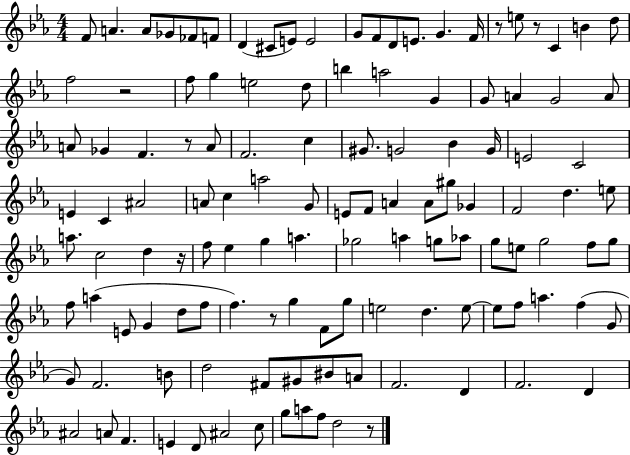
{
  \clef treble
  \numericTimeSignature
  \time 4/4
  \key ees \major
  f'8 a'4. a'8 ges'8 fes'8 f'8 | d'4( cis'8 e'8) e'2 | g'8 f'8 d'8 e'8. g'4. f'16 | r8 e''8 r8 c'4 b'4 d''8 | \break f''2 r2 | f''8 g''4 e''2 d''8 | b''4 a''2 g'4 | g'8 a'4 g'2 a'8 | \break a'8 ges'4 f'4. r8 a'8 | f'2. c''4 | gis'8. g'2 bes'4 g'16 | e'2 c'2 | \break e'4 c'4 ais'2 | a'8 c''4 a''2 g'8 | e'8 f'8 a'4 a'8 gis''8 ges'4 | f'2 d''4. e''8 | \break a''8. c''2 d''4 r16 | f''8 ees''4 g''4 a''4. | ges''2 a''4 g''8 aes''8 | g''8 e''8 g''2 f''8 g''8 | \break f''8 a''4( e'8 g'4 d''8 f''8 | f''4.) r8 g''4 f'8 g''8 | e''2 d''4. e''8~ | e''8 f''8 a''4. f''4( g'8 | \break g'8) f'2. b'8 | d''2 fis'8 gis'8 bis'8 a'8 | f'2. d'4 | f'2. d'4 | \break ais'2 a'8 f'4. | e'4 d'8 ais'2 c''8 | g''8 a''8 f''8 d''2 r8 | \bar "|."
}